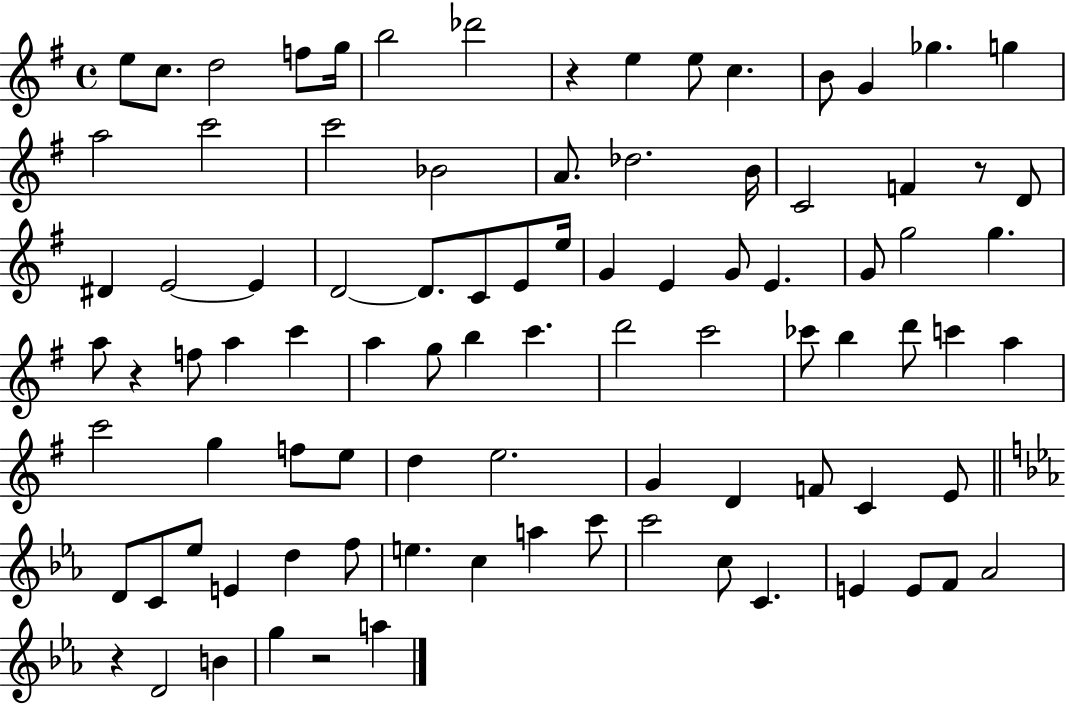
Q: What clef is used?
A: treble